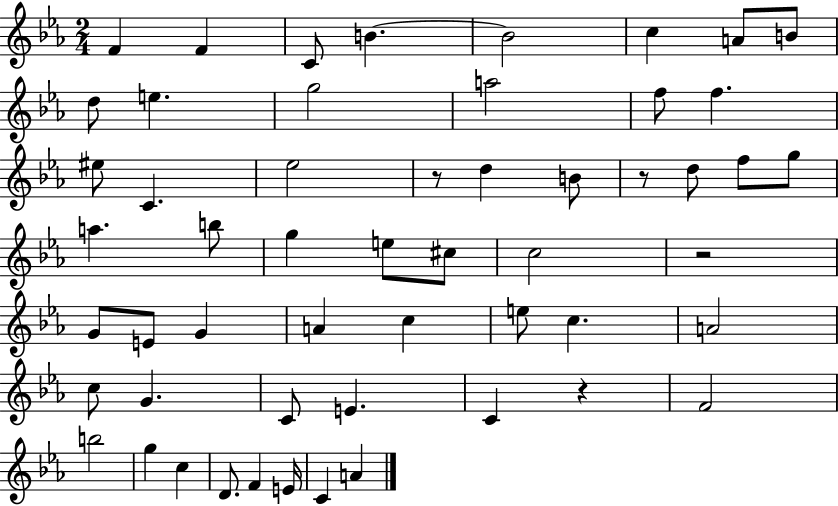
{
  \clef treble
  \numericTimeSignature
  \time 2/4
  \key ees \major
  f'4 f'4 | c'8 b'4.~ | b'2 | c''4 a'8 b'8 | \break d''8 e''4. | g''2 | a''2 | f''8 f''4. | \break eis''8 c'4. | ees''2 | r8 d''4 b'8 | r8 d''8 f''8 g''8 | \break a''4. b''8 | g''4 e''8 cis''8 | c''2 | r2 | \break g'8 e'8 g'4 | a'4 c''4 | e''8 c''4. | a'2 | \break c''8 g'4. | c'8 e'4. | c'4 r4 | f'2 | \break b''2 | g''4 c''4 | d'8. f'4 e'16 | c'4 a'4 | \break \bar "|."
}